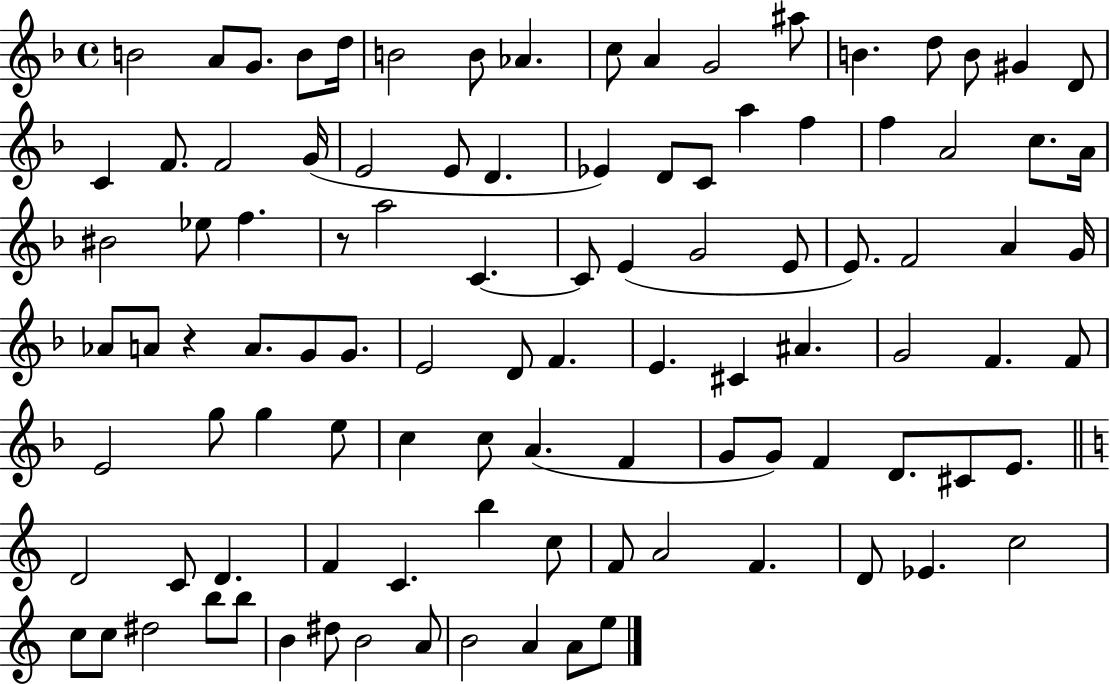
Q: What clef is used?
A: treble